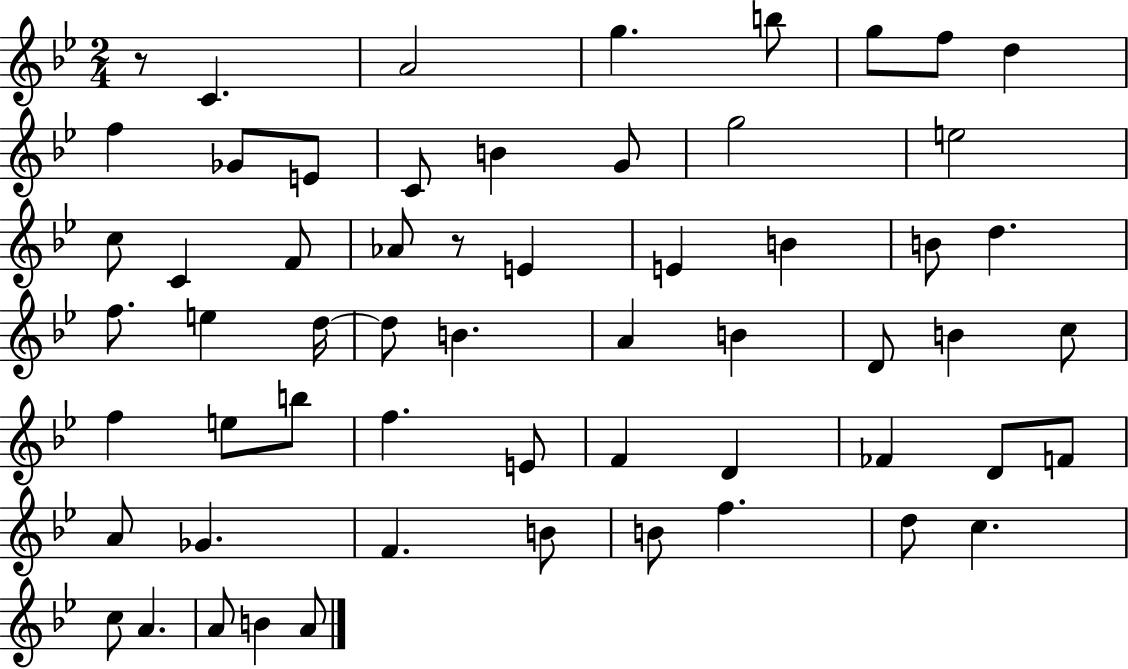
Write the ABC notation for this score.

X:1
T:
M:2/4
L:1/8
K:Bb
z C3 | A4 | g3 =b | g f d2 |
f2 _G =E | C =B2 G | g4 | =e4 |
c C2 F | _A z =E2 | =E2 =B2 | =B d3 |
f3/2 =e2 d/2- | d =B3 | A2 =B2 | D =B2 c |
f2 =e =b | f3 =E | F2 D2 | _F2 D =F |
A _G3 | F3 =B | =B f3 | d c3 |
c A3 | A =B2 A |]